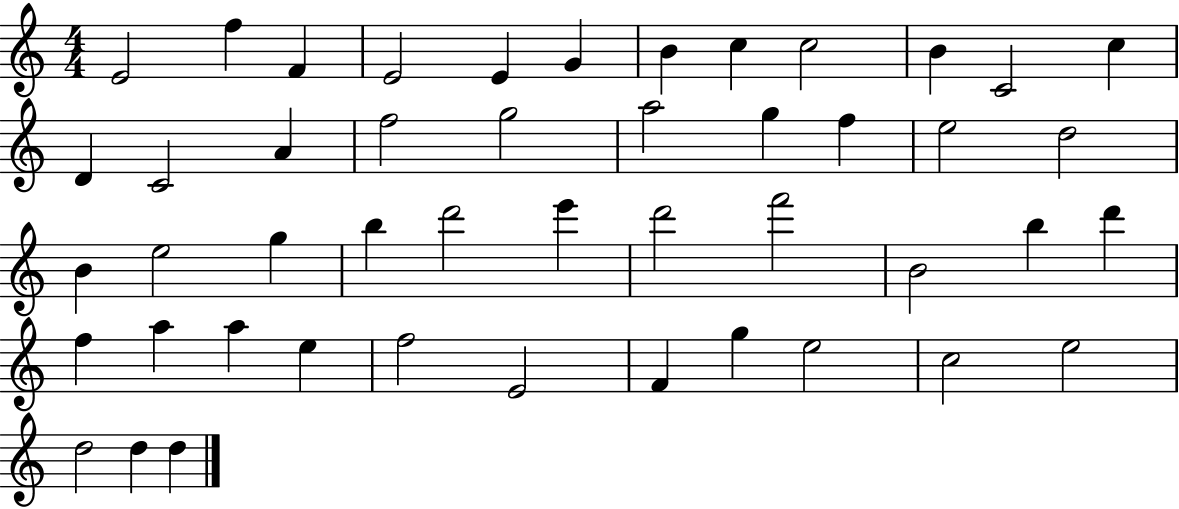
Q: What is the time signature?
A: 4/4